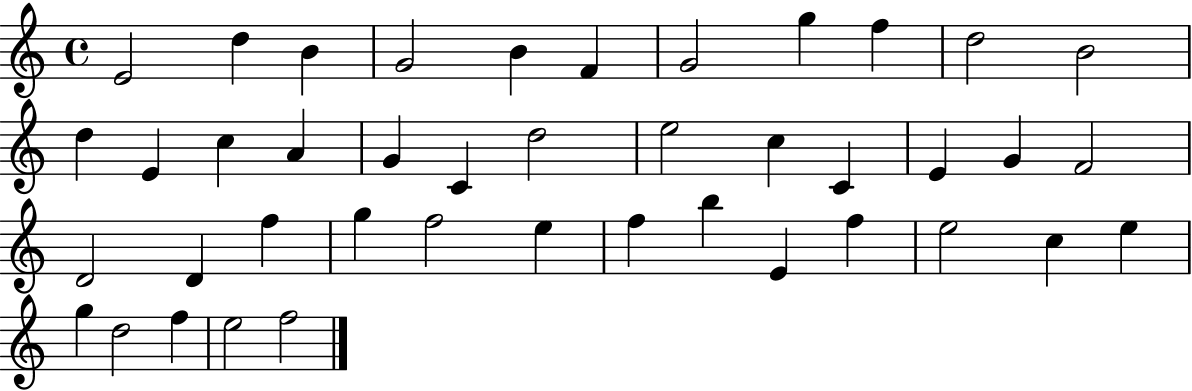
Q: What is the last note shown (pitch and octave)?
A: F5